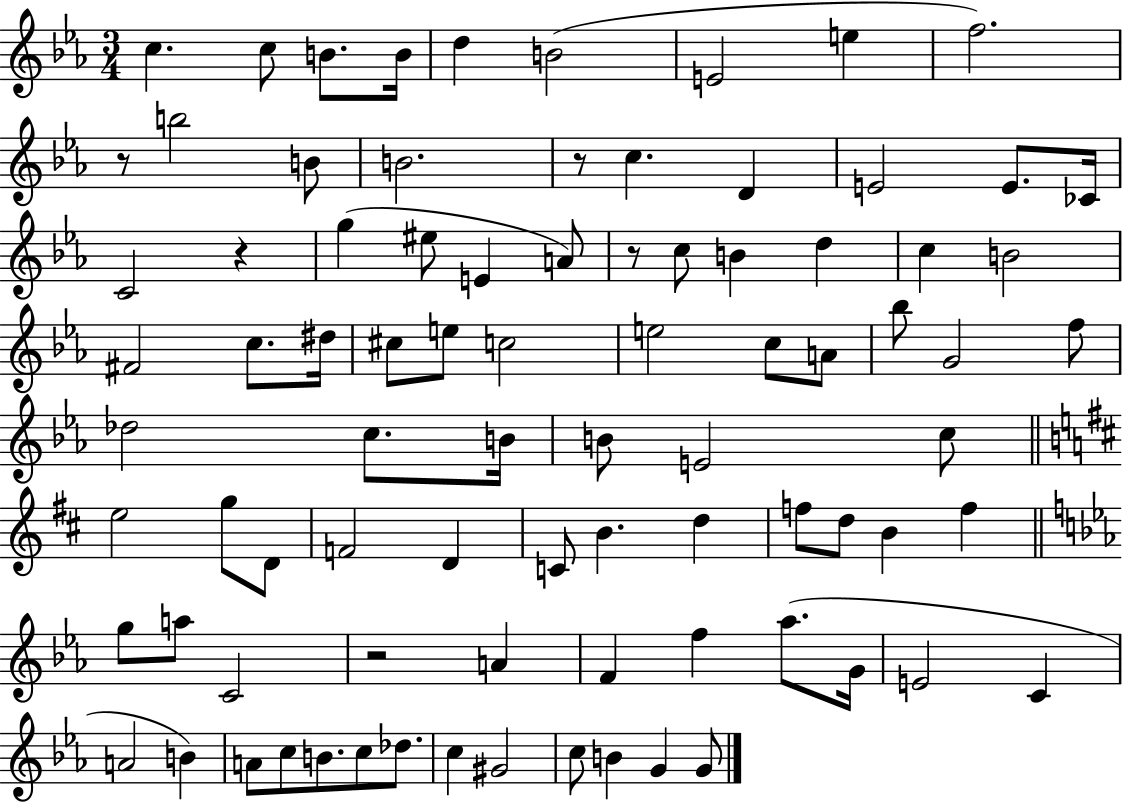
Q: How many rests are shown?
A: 5